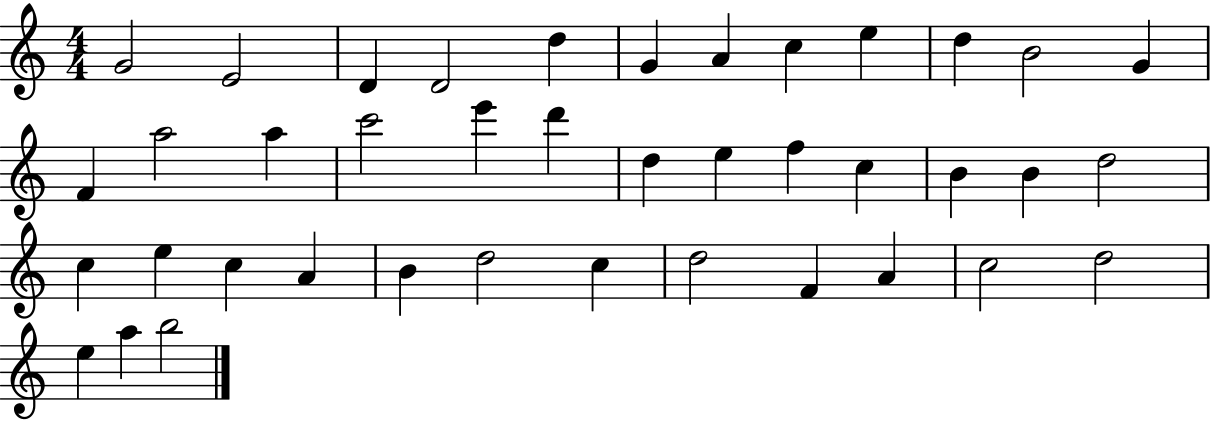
{
  \clef treble
  \numericTimeSignature
  \time 4/4
  \key c \major
  g'2 e'2 | d'4 d'2 d''4 | g'4 a'4 c''4 e''4 | d''4 b'2 g'4 | \break f'4 a''2 a''4 | c'''2 e'''4 d'''4 | d''4 e''4 f''4 c''4 | b'4 b'4 d''2 | \break c''4 e''4 c''4 a'4 | b'4 d''2 c''4 | d''2 f'4 a'4 | c''2 d''2 | \break e''4 a''4 b''2 | \bar "|."
}